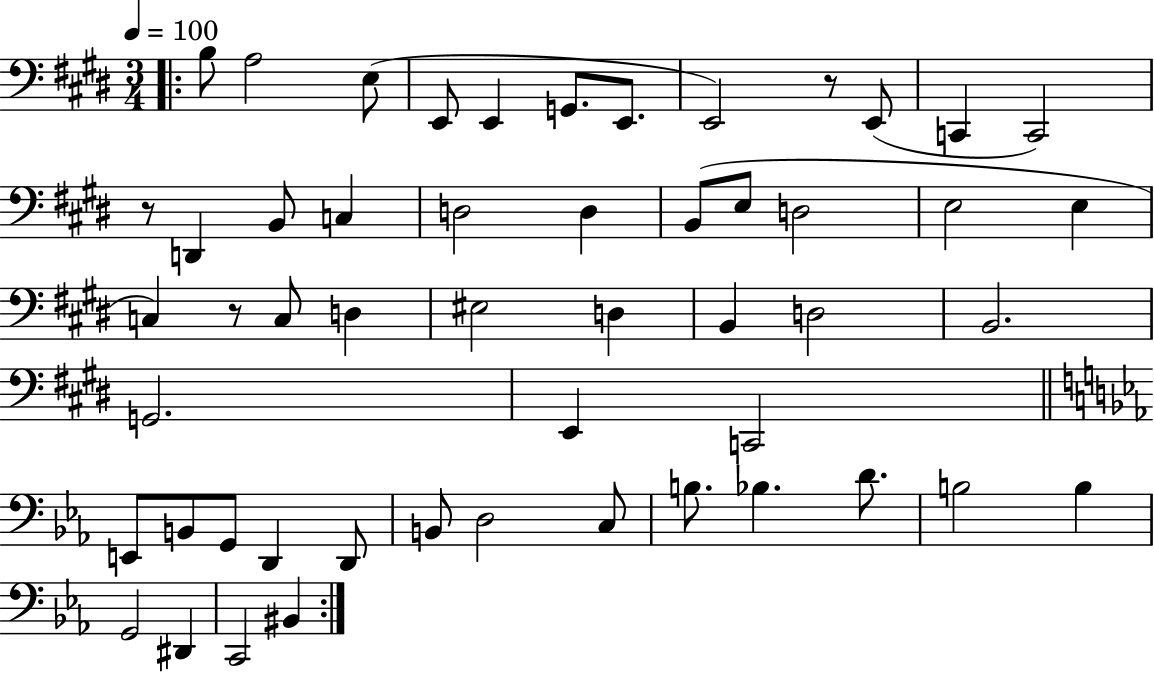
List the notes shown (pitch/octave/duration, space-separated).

B3/e A3/h E3/e E2/e E2/q G2/e. E2/e. E2/h R/e E2/e C2/q C2/h R/e D2/q B2/e C3/q D3/h D3/q B2/e E3/e D3/h E3/h E3/q C3/q R/e C3/e D3/q E#3/h D3/q B2/q D3/h B2/h. G2/h. E2/q C2/h E2/e B2/e G2/e D2/q D2/e B2/e D3/h C3/e B3/e. Bb3/q. D4/e. B3/h B3/q G2/h D#2/q C2/h B#2/q